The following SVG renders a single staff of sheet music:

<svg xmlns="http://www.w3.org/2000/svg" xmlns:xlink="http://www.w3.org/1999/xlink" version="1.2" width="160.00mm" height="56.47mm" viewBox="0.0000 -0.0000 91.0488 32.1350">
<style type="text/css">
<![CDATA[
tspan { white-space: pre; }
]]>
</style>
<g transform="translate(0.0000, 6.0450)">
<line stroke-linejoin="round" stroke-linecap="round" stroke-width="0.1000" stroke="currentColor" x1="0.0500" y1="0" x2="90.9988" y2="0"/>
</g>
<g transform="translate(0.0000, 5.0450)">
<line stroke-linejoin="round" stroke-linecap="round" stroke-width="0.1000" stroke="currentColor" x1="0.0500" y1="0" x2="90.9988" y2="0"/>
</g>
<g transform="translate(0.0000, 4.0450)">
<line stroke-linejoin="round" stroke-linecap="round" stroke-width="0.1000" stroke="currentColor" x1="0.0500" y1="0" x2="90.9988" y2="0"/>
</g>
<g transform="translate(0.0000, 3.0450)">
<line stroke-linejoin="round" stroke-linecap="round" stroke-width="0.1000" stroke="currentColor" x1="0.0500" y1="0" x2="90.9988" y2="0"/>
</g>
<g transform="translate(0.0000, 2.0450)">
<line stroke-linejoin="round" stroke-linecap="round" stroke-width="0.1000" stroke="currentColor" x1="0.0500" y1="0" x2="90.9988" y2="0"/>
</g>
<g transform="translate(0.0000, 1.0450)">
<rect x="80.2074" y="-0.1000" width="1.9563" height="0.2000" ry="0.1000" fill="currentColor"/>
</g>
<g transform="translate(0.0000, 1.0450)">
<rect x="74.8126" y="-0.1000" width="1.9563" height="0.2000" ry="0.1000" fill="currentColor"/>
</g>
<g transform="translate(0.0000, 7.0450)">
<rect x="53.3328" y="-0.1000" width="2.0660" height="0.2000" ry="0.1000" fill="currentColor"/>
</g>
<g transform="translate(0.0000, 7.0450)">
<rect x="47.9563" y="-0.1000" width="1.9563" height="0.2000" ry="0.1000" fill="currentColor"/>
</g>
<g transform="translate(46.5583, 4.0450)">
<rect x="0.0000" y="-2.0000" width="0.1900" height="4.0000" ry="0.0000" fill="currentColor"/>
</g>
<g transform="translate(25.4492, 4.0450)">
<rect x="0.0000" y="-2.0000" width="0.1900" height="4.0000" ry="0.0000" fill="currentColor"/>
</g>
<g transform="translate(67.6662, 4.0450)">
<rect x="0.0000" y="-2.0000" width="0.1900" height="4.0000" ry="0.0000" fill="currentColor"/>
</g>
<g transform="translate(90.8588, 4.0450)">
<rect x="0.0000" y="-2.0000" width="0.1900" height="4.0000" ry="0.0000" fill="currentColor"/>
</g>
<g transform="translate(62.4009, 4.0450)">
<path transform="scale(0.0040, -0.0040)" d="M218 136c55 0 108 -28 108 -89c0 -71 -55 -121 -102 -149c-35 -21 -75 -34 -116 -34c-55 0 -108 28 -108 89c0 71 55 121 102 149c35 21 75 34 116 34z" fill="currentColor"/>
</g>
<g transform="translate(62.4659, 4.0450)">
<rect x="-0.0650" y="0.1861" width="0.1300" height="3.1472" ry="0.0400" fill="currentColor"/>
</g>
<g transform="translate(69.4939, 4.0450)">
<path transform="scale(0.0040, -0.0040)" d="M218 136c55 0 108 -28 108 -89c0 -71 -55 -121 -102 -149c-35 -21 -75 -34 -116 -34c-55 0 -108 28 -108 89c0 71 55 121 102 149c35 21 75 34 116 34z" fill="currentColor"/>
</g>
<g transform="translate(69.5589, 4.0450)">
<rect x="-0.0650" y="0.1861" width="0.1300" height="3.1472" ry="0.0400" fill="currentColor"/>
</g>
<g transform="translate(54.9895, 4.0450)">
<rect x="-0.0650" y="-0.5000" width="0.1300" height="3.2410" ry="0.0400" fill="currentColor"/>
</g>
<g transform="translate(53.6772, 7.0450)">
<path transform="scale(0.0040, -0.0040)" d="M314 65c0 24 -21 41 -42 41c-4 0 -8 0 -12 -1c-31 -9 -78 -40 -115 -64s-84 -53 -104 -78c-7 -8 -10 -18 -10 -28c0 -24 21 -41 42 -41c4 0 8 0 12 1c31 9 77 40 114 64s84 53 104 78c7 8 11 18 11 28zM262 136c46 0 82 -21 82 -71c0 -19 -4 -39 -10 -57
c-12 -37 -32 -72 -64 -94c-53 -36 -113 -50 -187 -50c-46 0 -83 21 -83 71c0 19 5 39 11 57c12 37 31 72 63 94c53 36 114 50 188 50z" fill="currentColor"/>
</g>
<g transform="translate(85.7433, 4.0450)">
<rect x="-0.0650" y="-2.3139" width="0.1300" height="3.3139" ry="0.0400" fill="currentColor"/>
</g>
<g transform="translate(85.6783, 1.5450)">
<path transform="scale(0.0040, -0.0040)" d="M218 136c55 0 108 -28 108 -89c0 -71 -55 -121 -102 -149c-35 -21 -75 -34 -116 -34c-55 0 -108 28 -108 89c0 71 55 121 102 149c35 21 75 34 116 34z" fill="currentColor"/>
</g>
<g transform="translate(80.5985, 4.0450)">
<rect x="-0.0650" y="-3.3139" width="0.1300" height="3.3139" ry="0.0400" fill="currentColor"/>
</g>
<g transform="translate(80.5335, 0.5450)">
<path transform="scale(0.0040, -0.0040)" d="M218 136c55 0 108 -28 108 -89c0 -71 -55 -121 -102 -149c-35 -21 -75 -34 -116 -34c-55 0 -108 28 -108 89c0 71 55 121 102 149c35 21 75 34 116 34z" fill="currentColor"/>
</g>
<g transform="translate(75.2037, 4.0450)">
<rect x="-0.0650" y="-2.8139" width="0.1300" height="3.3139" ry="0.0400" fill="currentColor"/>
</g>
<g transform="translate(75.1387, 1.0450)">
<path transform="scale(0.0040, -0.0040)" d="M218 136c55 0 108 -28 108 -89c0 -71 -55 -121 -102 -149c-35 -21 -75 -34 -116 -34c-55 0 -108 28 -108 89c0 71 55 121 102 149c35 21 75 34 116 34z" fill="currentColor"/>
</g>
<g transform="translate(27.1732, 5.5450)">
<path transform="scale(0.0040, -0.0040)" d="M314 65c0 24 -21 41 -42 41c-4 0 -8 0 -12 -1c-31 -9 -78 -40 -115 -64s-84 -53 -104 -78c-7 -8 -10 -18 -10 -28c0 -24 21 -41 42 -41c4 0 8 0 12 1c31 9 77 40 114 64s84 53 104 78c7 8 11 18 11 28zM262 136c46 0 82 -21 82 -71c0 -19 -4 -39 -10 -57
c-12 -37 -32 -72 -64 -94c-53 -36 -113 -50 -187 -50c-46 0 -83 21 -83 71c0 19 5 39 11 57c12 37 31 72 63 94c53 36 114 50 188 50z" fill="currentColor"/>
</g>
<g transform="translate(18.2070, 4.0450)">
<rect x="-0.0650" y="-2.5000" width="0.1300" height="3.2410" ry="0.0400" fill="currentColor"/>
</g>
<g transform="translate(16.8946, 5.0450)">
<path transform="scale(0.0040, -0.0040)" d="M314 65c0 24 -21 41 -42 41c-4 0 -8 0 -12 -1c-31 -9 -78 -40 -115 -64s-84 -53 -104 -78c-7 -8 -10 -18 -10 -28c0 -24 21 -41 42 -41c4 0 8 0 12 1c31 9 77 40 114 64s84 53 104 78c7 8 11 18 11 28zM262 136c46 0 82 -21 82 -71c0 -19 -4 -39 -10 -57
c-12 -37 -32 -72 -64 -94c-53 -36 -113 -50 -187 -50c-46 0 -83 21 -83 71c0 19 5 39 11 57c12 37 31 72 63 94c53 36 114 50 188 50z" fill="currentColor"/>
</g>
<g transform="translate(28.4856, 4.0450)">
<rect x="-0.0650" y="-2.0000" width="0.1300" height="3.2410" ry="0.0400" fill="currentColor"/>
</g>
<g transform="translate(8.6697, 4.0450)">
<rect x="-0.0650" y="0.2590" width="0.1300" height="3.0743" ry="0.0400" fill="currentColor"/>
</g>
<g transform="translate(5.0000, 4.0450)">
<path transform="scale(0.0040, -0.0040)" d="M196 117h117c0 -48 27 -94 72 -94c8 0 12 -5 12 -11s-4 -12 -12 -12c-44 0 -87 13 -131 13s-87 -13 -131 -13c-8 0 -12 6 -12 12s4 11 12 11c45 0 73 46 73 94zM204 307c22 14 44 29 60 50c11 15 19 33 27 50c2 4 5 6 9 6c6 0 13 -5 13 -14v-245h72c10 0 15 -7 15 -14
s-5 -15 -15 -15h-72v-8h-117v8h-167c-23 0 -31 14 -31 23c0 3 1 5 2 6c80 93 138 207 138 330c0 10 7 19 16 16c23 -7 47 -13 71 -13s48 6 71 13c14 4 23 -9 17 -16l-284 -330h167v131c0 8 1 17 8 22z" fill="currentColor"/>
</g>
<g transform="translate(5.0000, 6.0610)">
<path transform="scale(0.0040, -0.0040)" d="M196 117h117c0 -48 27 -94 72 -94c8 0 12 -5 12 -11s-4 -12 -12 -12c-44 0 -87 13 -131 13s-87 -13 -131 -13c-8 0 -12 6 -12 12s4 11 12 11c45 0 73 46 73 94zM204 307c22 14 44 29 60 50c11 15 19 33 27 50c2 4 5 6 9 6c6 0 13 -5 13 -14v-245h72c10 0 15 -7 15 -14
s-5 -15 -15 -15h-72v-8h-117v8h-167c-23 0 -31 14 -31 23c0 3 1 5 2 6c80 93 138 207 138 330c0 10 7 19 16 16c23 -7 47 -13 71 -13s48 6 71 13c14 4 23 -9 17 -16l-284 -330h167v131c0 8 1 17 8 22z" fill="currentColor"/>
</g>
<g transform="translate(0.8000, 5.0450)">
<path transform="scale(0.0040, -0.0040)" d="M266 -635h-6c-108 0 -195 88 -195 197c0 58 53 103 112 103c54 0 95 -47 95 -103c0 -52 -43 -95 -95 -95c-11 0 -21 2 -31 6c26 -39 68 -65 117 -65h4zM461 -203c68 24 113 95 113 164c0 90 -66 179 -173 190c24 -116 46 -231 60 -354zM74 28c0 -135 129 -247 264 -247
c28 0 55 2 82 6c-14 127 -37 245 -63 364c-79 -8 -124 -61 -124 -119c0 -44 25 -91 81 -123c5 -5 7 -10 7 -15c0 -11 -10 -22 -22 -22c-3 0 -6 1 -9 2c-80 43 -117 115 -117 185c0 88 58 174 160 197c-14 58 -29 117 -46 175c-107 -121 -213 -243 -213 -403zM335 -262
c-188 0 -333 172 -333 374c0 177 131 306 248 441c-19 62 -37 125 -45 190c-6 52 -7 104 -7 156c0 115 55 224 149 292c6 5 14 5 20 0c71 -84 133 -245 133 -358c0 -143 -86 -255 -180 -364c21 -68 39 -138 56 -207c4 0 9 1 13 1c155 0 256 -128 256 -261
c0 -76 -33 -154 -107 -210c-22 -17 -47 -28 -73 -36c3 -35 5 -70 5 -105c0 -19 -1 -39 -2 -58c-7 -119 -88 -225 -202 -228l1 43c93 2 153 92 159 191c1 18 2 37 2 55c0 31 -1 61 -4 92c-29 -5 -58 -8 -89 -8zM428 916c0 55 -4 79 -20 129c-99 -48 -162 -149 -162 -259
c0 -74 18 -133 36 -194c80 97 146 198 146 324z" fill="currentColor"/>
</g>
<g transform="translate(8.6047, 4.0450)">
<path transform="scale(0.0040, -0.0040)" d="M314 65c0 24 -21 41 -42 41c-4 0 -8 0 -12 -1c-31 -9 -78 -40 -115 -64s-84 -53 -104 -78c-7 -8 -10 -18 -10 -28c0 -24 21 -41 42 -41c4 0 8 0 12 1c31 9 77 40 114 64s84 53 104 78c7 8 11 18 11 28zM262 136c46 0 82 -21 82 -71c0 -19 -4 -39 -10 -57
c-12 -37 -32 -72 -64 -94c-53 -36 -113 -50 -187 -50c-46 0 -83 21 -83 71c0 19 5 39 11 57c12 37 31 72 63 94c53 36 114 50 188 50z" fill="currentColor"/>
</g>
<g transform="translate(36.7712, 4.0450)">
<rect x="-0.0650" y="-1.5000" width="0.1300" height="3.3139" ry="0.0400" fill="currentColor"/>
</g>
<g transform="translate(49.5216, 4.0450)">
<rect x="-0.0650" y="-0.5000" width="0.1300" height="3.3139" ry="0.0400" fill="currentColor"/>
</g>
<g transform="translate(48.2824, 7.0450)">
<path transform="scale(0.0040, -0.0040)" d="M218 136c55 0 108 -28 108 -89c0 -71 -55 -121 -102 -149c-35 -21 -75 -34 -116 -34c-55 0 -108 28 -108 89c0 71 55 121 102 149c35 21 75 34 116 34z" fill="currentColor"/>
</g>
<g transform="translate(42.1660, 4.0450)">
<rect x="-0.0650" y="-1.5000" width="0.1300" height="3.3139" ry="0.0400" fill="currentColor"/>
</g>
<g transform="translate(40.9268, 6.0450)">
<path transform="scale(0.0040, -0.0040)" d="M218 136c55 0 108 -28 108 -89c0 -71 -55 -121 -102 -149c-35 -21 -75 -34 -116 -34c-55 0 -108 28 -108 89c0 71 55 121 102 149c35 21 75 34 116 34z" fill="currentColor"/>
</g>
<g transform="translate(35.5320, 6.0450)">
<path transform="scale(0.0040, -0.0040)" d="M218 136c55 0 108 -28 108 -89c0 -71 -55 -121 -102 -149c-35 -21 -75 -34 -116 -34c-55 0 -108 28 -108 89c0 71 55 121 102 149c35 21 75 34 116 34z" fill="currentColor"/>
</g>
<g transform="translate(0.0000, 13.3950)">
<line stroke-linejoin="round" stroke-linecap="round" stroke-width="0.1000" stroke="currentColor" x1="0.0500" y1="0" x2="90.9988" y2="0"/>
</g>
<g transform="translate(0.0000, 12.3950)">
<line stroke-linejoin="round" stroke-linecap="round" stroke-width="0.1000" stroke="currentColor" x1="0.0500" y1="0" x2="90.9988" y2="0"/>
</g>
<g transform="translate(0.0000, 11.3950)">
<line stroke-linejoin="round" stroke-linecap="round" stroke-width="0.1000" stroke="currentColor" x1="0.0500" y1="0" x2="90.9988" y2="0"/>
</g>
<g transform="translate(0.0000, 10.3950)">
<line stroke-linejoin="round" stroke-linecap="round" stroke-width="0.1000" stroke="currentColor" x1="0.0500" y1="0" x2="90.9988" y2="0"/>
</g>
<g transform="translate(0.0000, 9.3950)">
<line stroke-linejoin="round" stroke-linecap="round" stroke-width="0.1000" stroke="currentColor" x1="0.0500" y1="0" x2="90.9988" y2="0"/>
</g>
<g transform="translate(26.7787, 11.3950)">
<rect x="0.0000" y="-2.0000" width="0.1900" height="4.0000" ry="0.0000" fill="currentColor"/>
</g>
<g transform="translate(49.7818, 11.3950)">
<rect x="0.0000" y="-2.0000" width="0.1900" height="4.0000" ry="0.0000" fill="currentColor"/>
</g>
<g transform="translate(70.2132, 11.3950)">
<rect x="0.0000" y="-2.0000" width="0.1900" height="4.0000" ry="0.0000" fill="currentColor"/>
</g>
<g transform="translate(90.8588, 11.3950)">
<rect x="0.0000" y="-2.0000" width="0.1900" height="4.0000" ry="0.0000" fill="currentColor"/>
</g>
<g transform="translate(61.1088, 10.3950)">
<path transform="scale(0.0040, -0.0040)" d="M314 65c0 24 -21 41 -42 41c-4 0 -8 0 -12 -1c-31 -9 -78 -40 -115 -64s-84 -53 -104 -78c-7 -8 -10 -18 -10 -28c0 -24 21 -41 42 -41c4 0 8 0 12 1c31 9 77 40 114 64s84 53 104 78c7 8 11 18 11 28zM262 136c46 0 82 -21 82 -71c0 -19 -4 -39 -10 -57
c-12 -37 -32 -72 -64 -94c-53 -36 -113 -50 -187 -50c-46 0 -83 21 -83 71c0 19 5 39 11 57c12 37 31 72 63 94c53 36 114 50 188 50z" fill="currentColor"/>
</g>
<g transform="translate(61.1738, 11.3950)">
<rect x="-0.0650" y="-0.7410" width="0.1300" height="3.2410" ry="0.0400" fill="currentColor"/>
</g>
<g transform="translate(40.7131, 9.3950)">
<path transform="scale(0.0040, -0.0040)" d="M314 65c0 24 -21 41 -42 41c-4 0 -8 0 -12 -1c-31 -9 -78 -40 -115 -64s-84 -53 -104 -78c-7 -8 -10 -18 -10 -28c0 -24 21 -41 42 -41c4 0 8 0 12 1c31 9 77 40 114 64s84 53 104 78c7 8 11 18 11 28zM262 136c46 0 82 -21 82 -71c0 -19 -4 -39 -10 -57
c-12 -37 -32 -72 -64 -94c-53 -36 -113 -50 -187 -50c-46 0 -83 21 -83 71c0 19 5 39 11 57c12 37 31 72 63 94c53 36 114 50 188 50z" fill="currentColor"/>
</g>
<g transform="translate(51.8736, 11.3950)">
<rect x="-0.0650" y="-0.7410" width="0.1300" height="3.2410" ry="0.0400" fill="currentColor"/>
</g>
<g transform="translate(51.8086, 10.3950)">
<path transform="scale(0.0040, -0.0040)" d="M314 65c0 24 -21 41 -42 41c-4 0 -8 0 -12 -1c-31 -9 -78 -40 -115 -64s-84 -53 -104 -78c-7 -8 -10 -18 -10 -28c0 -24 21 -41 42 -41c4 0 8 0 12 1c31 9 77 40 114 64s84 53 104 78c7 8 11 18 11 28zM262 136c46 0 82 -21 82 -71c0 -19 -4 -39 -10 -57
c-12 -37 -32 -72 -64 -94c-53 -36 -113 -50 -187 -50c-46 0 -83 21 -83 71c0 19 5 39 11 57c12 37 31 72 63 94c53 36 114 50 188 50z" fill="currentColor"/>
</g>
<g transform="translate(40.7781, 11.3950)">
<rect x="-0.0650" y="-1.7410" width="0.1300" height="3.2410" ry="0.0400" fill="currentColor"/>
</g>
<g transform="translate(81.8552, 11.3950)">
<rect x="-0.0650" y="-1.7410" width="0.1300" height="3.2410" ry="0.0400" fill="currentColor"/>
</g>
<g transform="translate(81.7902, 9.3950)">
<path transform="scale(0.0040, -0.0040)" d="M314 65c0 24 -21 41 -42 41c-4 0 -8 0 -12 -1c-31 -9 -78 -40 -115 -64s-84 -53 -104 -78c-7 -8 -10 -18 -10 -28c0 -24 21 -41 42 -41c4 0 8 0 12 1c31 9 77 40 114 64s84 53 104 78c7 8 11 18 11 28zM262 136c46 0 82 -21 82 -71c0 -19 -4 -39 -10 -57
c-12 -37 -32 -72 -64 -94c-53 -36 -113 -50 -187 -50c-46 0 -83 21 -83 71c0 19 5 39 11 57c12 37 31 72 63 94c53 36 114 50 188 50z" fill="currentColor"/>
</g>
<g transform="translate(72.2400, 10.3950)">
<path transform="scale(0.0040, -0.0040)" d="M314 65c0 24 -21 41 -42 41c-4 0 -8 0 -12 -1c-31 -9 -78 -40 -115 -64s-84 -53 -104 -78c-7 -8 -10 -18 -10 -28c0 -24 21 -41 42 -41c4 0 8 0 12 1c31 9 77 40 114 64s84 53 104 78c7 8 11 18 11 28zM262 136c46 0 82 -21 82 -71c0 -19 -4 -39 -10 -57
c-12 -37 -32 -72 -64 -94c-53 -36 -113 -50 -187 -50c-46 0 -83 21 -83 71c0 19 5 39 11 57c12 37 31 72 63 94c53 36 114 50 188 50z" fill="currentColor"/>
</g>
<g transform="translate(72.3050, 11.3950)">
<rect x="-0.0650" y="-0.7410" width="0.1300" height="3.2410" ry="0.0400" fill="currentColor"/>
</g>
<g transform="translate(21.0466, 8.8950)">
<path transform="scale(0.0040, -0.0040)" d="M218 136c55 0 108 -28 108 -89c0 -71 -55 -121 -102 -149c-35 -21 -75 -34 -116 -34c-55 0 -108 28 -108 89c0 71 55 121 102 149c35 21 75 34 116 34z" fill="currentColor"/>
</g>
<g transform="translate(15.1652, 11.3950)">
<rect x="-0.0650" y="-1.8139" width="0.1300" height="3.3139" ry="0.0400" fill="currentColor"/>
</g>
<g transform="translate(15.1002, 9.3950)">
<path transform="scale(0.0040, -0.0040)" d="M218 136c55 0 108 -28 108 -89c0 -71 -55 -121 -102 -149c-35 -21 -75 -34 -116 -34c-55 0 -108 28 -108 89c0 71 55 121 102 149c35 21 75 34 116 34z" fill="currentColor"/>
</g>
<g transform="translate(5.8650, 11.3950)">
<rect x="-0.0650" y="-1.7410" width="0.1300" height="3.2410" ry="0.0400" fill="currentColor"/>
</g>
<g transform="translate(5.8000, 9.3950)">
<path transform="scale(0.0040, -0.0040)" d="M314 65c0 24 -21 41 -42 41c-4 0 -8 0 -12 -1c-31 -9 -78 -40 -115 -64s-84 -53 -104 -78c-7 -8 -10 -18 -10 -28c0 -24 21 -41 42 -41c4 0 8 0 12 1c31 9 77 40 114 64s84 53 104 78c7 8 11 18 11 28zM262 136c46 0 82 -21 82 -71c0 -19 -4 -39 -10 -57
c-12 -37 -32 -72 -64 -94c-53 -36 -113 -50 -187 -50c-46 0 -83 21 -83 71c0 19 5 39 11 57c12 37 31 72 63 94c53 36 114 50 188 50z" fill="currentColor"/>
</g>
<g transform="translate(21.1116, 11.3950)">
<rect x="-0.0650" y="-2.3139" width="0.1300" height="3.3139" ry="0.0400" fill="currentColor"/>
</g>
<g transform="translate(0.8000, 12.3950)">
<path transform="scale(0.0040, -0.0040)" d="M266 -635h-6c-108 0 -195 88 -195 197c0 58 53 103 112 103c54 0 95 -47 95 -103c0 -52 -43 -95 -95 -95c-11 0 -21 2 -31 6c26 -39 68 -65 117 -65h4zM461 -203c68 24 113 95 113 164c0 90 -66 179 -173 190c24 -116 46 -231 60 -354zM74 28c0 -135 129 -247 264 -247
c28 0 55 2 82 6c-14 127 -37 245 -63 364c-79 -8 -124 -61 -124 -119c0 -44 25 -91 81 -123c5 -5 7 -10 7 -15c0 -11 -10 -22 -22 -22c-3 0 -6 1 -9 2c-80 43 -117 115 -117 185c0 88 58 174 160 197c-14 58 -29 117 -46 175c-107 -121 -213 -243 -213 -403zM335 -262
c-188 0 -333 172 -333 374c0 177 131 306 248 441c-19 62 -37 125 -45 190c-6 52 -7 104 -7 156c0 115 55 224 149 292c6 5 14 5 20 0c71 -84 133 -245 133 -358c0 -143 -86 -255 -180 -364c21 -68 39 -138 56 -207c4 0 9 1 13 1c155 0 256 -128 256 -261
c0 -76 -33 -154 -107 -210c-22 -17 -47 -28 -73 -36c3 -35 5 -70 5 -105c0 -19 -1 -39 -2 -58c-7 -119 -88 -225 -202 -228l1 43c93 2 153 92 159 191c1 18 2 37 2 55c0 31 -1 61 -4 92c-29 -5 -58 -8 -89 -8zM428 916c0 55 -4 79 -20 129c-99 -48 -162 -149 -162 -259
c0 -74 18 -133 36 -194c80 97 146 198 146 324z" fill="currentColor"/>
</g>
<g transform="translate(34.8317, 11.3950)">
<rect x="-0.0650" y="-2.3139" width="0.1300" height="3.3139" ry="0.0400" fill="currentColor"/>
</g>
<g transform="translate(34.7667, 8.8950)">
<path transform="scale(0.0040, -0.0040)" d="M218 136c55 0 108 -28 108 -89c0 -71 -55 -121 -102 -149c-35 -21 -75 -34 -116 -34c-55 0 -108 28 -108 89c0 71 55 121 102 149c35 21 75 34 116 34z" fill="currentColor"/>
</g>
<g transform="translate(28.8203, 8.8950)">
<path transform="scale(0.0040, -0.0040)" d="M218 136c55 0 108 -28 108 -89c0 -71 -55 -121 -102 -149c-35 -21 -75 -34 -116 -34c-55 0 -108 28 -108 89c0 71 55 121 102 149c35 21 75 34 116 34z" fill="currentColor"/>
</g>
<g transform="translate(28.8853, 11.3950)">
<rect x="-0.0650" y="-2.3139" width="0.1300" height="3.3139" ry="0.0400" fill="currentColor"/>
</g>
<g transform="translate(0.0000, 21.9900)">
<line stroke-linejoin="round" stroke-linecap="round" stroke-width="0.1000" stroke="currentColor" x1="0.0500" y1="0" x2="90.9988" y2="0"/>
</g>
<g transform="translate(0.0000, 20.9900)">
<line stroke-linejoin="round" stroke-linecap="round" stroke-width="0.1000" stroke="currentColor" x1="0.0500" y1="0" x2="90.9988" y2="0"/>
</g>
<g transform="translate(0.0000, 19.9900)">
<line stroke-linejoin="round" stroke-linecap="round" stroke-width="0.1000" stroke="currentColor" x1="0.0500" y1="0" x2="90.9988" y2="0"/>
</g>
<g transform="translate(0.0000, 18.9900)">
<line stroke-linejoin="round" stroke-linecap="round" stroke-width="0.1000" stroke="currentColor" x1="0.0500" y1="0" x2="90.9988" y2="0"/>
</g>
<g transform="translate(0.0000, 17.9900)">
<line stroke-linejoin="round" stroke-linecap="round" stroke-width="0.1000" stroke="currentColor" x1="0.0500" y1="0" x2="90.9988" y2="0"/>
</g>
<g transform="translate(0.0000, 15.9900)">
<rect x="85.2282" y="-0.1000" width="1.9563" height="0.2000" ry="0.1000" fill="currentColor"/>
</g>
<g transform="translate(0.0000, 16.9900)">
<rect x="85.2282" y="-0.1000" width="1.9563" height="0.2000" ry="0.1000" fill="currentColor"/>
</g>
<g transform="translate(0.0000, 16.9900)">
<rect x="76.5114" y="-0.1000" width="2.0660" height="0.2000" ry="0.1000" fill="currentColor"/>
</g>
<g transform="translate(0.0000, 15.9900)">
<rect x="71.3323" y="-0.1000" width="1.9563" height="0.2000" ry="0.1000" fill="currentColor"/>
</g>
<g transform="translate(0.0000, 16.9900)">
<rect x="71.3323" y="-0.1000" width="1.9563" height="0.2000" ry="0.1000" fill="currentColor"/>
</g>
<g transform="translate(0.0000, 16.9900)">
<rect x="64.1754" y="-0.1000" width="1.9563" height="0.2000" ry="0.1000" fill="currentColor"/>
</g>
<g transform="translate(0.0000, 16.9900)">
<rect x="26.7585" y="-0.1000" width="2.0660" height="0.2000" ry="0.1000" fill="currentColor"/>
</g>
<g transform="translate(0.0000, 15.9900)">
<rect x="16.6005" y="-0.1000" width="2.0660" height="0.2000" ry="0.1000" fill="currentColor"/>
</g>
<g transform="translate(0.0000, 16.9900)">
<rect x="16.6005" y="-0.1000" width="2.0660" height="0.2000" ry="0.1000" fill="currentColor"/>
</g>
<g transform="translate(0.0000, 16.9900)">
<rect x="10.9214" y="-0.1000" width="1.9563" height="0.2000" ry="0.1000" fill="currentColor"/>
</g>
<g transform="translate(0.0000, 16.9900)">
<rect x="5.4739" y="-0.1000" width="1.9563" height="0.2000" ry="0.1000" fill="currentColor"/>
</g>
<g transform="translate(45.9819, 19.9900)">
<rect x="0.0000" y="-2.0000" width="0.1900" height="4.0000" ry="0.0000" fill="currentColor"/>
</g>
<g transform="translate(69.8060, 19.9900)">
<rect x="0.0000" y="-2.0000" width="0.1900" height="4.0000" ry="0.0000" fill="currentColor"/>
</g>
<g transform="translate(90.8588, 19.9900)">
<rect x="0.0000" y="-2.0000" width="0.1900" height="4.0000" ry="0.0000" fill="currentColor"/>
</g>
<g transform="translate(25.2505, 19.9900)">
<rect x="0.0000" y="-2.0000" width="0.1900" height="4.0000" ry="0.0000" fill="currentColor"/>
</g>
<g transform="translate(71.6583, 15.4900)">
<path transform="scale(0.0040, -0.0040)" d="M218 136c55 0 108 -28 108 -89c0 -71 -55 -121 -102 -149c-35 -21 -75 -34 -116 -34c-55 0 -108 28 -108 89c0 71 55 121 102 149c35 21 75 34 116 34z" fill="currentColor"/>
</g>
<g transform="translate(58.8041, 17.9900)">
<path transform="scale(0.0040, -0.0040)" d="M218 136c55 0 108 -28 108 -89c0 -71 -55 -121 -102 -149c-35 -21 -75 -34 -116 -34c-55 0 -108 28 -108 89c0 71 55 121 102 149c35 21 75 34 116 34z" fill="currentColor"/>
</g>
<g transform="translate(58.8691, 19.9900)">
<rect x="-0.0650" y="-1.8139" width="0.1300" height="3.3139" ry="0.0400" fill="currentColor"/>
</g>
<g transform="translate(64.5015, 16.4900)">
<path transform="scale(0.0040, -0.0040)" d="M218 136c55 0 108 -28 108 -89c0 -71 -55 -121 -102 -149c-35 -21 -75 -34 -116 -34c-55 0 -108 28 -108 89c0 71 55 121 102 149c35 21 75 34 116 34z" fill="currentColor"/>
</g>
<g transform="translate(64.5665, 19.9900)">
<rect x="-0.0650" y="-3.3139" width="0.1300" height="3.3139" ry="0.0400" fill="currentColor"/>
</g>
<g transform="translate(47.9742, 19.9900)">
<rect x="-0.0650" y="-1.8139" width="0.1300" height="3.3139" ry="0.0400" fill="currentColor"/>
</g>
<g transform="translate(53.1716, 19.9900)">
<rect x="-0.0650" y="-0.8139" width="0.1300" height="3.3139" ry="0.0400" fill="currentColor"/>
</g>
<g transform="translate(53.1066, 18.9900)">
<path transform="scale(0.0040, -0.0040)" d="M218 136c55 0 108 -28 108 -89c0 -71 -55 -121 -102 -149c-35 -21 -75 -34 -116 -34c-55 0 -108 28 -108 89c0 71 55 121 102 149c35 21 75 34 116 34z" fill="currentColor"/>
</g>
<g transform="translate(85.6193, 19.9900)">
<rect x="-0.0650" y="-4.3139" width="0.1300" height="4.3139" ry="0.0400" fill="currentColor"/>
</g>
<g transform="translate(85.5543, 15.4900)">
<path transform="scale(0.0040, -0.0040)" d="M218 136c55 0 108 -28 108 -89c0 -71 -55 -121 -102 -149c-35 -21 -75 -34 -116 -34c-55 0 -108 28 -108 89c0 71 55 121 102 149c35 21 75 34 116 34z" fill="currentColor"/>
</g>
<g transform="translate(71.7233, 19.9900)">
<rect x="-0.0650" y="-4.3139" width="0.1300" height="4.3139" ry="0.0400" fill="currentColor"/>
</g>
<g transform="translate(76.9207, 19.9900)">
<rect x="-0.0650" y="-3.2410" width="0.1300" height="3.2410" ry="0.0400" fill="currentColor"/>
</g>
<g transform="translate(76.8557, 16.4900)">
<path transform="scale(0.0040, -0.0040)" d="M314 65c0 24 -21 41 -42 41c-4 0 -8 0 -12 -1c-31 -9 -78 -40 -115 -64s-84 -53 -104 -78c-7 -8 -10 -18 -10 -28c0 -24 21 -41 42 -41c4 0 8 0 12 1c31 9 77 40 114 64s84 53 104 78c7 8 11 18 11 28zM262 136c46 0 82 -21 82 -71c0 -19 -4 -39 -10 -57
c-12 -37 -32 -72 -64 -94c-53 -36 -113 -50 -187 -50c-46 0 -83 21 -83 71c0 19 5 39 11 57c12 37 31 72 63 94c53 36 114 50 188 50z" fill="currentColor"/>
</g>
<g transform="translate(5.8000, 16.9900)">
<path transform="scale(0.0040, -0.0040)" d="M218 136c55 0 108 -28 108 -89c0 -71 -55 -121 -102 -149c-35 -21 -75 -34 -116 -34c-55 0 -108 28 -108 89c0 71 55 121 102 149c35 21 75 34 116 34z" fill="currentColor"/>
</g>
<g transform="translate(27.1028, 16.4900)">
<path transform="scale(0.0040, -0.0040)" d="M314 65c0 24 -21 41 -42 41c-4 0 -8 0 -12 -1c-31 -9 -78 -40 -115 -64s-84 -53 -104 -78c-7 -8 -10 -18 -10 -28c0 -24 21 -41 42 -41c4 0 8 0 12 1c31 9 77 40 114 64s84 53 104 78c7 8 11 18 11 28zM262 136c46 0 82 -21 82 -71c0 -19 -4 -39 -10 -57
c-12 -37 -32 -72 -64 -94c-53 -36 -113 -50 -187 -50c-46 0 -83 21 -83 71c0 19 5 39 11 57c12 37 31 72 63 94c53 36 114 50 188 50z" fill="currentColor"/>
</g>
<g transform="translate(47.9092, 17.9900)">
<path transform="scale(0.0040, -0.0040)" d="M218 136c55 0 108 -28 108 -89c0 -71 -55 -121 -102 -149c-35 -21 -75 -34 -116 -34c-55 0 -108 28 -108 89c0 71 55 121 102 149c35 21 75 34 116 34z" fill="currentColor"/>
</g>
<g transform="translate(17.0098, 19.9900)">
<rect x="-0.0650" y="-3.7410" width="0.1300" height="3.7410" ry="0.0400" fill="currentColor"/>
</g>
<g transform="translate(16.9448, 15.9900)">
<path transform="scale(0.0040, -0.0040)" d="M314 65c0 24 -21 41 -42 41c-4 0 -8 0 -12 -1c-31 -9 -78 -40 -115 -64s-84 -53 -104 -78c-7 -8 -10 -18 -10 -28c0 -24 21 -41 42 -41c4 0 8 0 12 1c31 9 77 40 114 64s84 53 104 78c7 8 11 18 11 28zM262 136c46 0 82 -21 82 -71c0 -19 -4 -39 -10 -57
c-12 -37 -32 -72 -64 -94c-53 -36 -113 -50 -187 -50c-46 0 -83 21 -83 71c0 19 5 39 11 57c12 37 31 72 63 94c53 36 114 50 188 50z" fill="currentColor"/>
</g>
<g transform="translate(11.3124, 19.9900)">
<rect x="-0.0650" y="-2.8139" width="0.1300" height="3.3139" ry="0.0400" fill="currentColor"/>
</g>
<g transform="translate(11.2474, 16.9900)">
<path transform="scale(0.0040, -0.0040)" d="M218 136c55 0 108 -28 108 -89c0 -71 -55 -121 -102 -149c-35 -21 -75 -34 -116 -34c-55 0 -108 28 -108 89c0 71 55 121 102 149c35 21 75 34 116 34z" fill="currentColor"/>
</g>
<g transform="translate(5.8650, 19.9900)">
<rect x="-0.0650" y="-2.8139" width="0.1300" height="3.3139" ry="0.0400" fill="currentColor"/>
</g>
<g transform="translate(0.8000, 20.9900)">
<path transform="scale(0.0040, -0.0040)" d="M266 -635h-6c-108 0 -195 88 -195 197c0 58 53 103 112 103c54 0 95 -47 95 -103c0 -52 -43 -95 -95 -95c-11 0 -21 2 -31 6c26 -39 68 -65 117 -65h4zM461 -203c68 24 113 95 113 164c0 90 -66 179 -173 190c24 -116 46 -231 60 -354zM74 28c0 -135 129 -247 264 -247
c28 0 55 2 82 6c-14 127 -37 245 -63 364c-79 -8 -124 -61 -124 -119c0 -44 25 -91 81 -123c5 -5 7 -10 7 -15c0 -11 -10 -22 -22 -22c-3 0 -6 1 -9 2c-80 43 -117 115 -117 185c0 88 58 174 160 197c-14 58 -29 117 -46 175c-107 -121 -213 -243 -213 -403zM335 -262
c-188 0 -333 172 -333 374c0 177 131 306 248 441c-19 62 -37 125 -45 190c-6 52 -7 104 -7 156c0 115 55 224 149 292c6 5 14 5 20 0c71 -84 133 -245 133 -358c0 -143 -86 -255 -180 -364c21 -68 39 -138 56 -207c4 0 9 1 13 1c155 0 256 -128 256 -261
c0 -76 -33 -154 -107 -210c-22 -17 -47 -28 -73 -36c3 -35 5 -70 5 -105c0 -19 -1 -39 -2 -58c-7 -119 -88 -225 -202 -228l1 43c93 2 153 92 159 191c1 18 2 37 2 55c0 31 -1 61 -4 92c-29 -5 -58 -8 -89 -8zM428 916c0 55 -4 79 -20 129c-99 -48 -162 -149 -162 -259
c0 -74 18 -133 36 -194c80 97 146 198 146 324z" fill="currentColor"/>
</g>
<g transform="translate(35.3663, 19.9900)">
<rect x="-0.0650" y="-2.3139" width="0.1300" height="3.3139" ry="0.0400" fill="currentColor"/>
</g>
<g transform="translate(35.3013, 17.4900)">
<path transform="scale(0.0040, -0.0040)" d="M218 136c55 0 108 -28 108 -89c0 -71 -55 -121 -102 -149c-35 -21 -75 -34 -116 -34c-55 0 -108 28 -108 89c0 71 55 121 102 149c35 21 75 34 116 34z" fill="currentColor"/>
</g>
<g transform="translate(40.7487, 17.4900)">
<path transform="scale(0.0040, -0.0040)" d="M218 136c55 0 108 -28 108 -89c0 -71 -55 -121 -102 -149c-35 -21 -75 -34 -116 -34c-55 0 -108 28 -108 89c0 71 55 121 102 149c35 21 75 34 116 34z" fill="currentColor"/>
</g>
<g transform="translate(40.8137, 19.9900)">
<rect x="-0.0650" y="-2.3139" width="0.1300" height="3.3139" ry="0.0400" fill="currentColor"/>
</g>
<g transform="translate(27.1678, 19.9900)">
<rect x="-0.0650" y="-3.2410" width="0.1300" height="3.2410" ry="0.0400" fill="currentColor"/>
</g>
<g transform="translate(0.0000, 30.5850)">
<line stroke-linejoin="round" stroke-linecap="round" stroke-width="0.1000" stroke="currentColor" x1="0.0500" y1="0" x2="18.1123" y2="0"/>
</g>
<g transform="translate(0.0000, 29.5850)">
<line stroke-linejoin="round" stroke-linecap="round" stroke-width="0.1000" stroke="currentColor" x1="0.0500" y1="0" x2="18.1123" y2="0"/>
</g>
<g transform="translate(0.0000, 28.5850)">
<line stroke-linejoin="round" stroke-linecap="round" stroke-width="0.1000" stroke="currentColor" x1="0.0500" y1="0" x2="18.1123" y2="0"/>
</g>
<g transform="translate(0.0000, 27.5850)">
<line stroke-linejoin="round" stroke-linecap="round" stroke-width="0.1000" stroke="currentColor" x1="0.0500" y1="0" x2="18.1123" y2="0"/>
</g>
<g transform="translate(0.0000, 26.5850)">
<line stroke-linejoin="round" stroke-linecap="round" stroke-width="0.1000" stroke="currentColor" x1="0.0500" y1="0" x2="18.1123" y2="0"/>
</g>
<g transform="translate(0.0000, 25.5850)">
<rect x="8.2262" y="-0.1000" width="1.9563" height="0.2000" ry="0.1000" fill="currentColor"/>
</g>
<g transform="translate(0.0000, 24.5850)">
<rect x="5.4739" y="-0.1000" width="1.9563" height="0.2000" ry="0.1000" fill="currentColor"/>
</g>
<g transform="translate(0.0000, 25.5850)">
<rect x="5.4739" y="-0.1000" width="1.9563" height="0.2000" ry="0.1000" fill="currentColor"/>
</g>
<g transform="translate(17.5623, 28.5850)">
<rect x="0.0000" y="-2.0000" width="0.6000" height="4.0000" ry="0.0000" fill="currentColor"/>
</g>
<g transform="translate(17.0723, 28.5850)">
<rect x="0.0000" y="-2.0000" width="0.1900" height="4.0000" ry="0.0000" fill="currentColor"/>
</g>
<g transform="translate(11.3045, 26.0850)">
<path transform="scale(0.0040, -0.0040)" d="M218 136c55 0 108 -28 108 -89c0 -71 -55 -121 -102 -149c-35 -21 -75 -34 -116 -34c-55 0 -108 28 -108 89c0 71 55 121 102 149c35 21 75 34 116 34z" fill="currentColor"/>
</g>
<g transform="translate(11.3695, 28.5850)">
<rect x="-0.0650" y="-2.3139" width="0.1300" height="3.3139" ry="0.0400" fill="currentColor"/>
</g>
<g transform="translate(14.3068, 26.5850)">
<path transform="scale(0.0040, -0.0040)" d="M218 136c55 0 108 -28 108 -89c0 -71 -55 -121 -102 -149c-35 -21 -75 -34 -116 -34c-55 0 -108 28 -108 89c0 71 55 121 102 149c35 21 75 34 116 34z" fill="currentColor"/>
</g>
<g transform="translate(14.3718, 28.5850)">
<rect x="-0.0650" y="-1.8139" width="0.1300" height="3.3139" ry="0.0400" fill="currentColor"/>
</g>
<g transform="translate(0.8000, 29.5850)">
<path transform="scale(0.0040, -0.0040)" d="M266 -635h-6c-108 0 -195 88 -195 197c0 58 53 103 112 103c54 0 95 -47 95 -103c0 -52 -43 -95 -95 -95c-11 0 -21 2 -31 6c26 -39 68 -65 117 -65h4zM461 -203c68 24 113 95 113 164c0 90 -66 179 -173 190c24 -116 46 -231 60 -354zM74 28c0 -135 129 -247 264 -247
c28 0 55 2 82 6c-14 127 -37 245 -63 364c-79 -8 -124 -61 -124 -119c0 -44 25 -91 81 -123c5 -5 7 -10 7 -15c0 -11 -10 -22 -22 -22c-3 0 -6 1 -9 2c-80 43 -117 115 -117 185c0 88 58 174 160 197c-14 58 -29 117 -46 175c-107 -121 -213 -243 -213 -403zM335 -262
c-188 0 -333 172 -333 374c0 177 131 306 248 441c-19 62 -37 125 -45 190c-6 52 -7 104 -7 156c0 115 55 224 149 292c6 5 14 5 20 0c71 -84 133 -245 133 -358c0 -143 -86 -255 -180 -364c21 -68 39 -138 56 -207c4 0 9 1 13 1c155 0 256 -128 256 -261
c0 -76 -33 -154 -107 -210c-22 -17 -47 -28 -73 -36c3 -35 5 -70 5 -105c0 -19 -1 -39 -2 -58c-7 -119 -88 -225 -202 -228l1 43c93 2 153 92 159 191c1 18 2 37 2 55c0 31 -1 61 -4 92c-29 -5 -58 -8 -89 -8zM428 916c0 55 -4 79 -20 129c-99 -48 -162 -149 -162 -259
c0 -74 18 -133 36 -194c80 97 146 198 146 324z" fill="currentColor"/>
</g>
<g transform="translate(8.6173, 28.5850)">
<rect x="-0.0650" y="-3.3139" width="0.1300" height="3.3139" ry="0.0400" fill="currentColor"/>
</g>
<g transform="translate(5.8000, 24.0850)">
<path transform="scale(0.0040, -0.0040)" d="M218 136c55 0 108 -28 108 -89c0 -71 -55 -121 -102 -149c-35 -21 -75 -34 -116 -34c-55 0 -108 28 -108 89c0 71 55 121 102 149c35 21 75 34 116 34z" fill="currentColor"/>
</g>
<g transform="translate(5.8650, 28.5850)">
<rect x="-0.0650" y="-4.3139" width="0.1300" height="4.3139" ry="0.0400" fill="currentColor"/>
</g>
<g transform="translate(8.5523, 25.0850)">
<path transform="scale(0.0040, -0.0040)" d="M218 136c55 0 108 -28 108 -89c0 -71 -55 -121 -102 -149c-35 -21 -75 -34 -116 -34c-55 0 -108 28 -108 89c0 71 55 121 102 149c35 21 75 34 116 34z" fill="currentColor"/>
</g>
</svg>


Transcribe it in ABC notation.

X:1
T:
M:4/4
L:1/8
K:C
B4 G4 | F4 E2 E2 | C2 C4 B2 | B2 a2 b2 g2 |
f4 f2 g2 | g2 g2 f4 | d4 d4 | d4 f4 |
a2 a2 c'4 | b4 g2 g2 | f2 d2 f2 b2 | d'2 b4 d'2 |
d'2 b2 g2 f2 |]